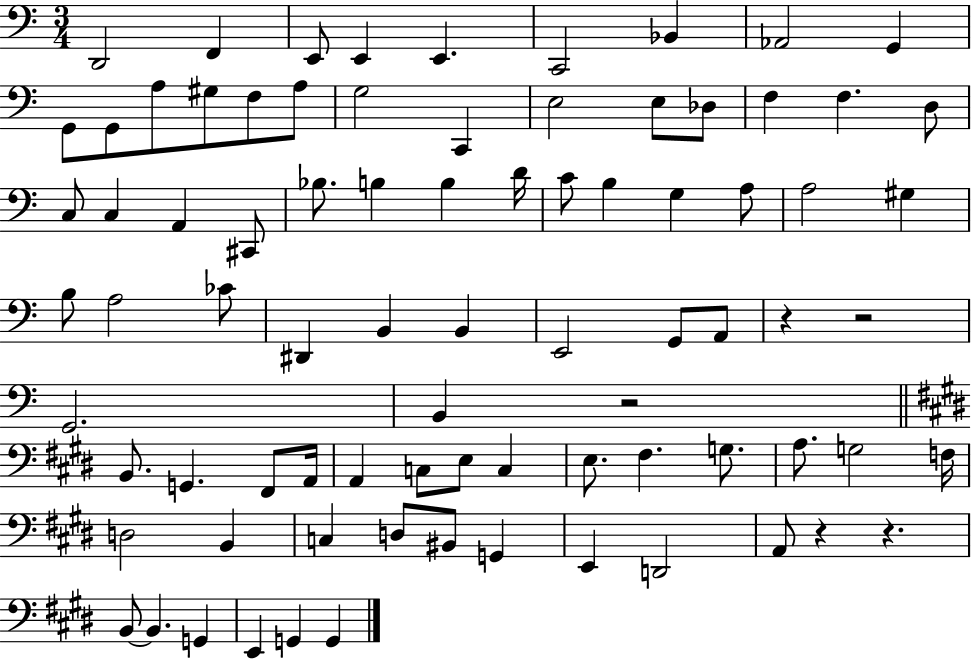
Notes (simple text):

D2/h F2/q E2/e E2/q E2/q. C2/h Bb2/q Ab2/h G2/q G2/e G2/e A3/e G#3/e F3/e A3/e G3/h C2/q E3/h E3/e Db3/e F3/q F3/q. D3/e C3/e C3/q A2/q C#2/e Bb3/e. B3/q B3/q D4/s C4/e B3/q G3/q A3/e A3/h G#3/q B3/e A3/h Cb4/e D#2/q B2/q B2/q E2/h G2/e A2/e R/q R/h G2/h. B2/q R/h B2/e. G2/q. F#2/e A2/s A2/q C3/e E3/e C3/q E3/e. F#3/q. G3/e. A3/e. G3/h F3/s D3/h B2/q C3/q D3/e B#2/e G2/q E2/q D2/h A2/e R/q R/q. B2/e B2/q. G2/q E2/q G2/q G2/q